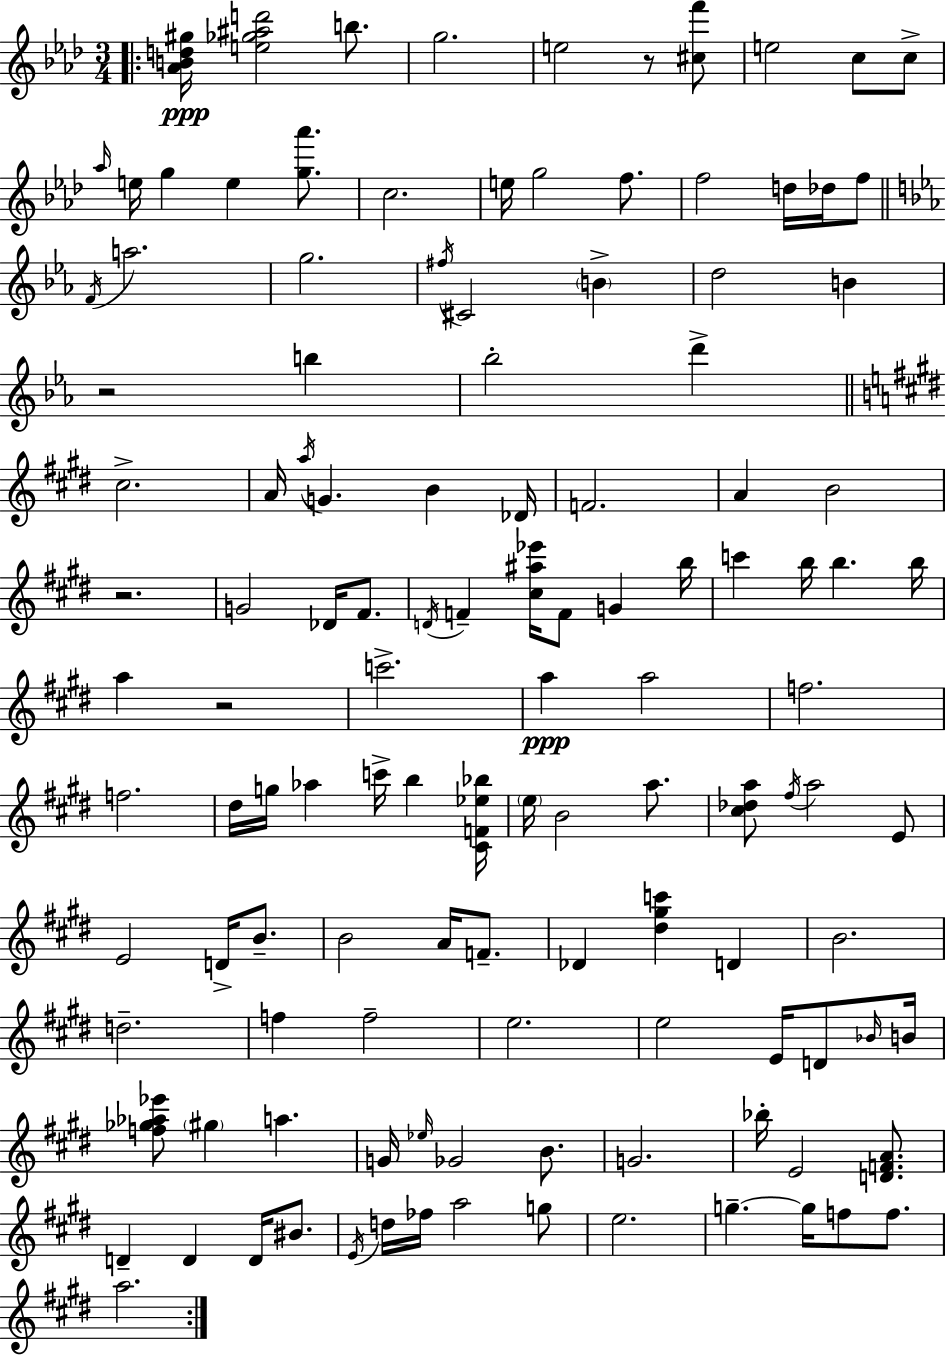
X:1
T:
M:3/4
L:1/8
K:Ab
|: !ppp![A=B=d^g]/2 [=e_g^a=d']4 =b3/2 | g6 | =e4 z [^cf'] | =e4 c !accent!c |
{a/2} =e/2 g2 =e2 [ga']3/2 | c6 | =e/2 g4 f3/2 | f4 =d/2 _d/2 f ||
K:Cm
{/F/2} =a6 | g6 | {/^f/2} ^C4 !accent!=B2 | d4 =B2 |
z4 =b2 | .b4 !accent!d'2 ||
K:E
!accent!c6 | A/2 {/a/2} =G3 B2 _D/2 | =F6 | A2 B4 |
z6 | =G4 _D/2 F3/2 | {/=D/2} !tenuto!=F2 [c^a_e']/2 =F =G2 b/2 | =c'2 b/2 b3 b/2 |
a2 z4 | !accent!=c'6 | !ppp!a2 a4 | =f6 |
=f6 | d/2 =g/2 _a2 !accent!=c'/2 b2 [^C=F_e_b]/2 | e/2 B4 a3/2 | [c_da] {/f/2} a4 E |
E4 !accent!=D/2 !tenuto!B3/2 | B4 A/2 !tenuto!=F3/2 | _D2 [^dg=c']2 =D2 | B6 |
!tenuto!=d6 | =f2 !tenuto!=f4 | e6 | e4 E/2 =D {_B/2} =B/2 |
[=f_g_a_e'] ^g2 =a3 | =G/2 {_e/2} _G4 B3/2 | =G6 | ._b/2 E4 [=D=FA]3/2 |
!tenuto!=D2 =D2 =D/2 ^B3/2 | {/E/2} =d/2 _f/2 a4 =g | e6 | !tenuto!=g3- =g/2 =f =f3/2 |
a6 :|